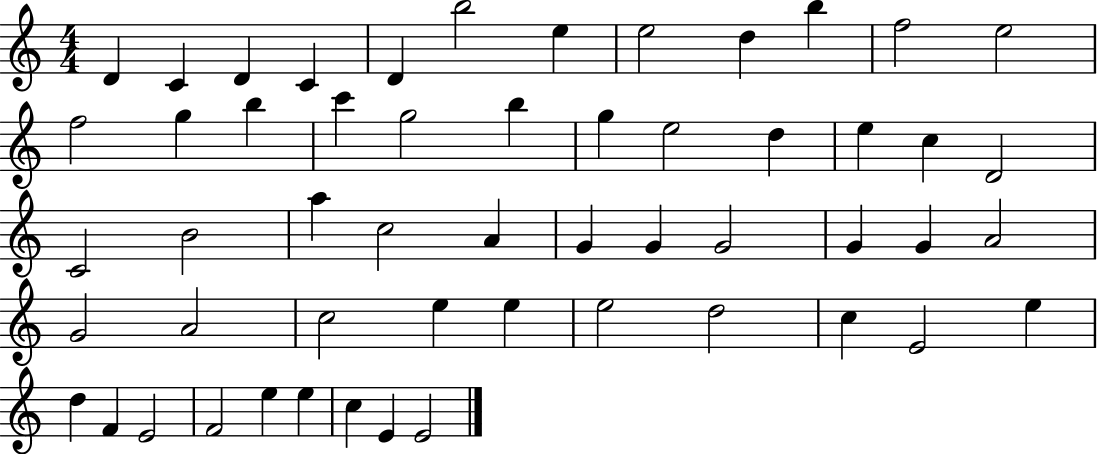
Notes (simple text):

D4/q C4/q D4/q C4/q D4/q B5/h E5/q E5/h D5/q B5/q F5/h E5/h F5/h G5/q B5/q C6/q G5/h B5/q G5/q E5/h D5/q E5/q C5/q D4/h C4/h B4/h A5/q C5/h A4/q G4/q G4/q G4/h G4/q G4/q A4/h G4/h A4/h C5/h E5/q E5/q E5/h D5/h C5/q E4/h E5/q D5/q F4/q E4/h F4/h E5/q E5/q C5/q E4/q E4/h